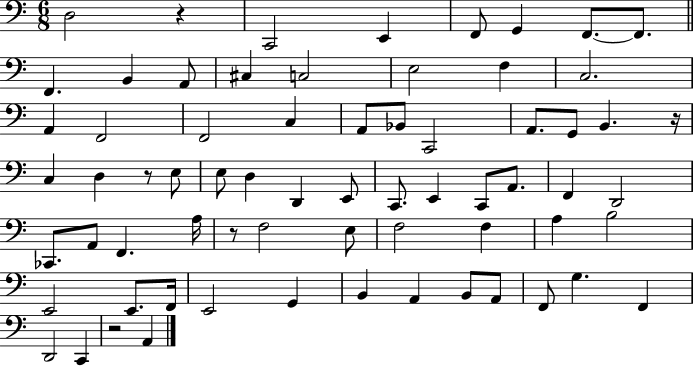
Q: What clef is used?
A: bass